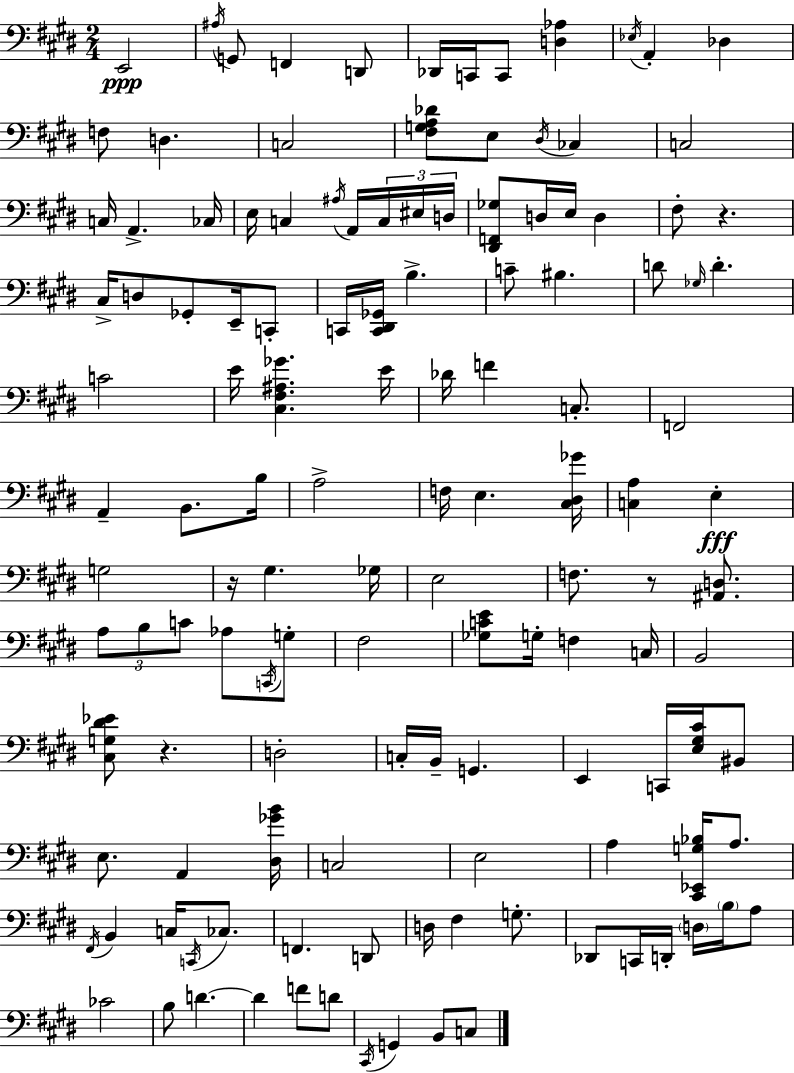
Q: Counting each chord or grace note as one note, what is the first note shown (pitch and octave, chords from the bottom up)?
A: E2